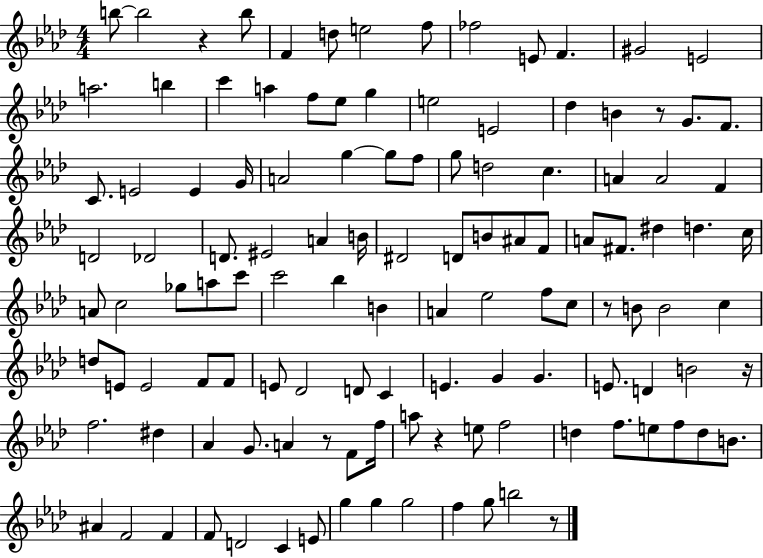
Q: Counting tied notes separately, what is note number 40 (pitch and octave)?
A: D4